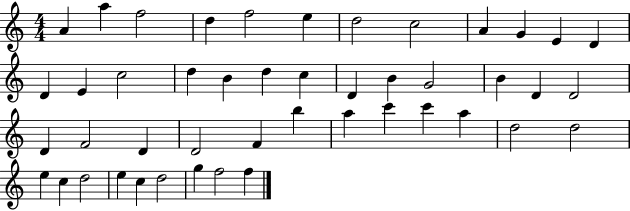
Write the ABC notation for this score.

X:1
T:
M:4/4
L:1/8
K:C
A2 a2 f4 | d2 f4 e2 | d4 c4 | A2 G2 E2 D2 |
D2 E2 c4 | d2 B2 d2 c2 | D2 B2 G4 | B2 D2 D4 |
D2 F4 D2 | D4 F2 b2 | a2 c'2 c'2 a2 | d4 d4 |
e2 c2 d4 | e2 c2 d4 | g2 f4 f2 |]